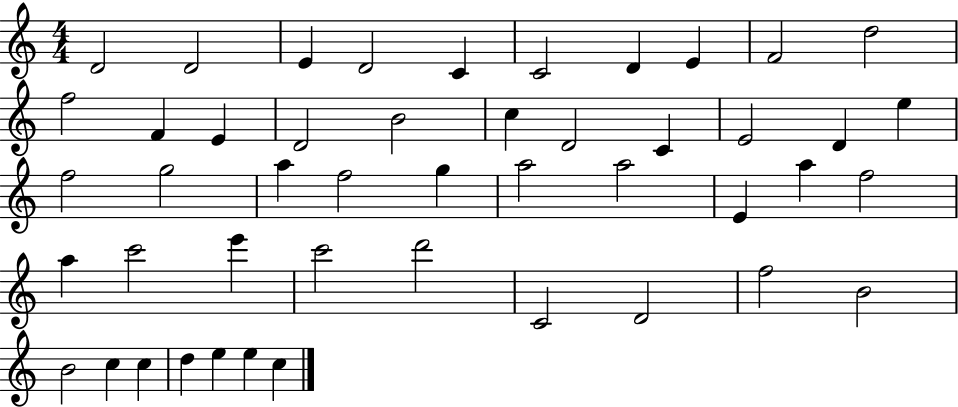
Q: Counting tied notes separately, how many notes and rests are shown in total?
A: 47